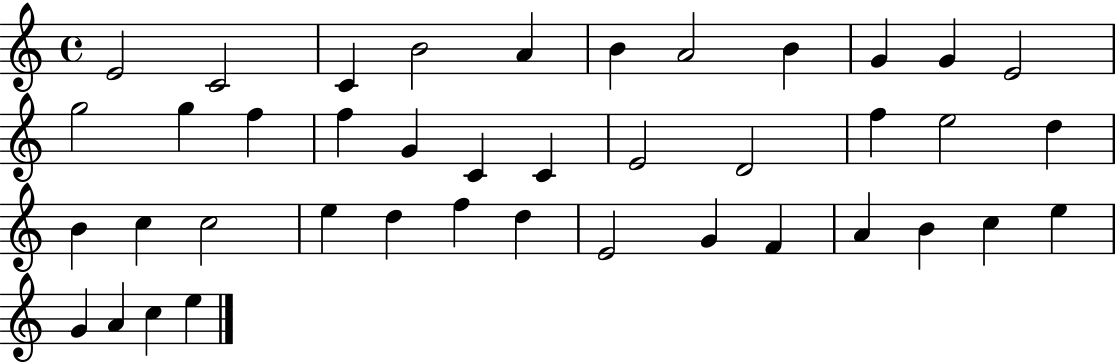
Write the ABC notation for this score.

X:1
T:
M:C
L:1/8
K:C
E4 C4 | C2 B4 A2 | B2 A4 B2 | G2 G2 E4 |
g4 g2 f2 | f2 G2 C2 C2 | E4 D4 | f2 e4 d2 |
B2 c2 c4 | e2 d2 f2 d2 | E4 G2 F2 | A2 B2 c2 e2 |
G2 A2 c2 e2 |]